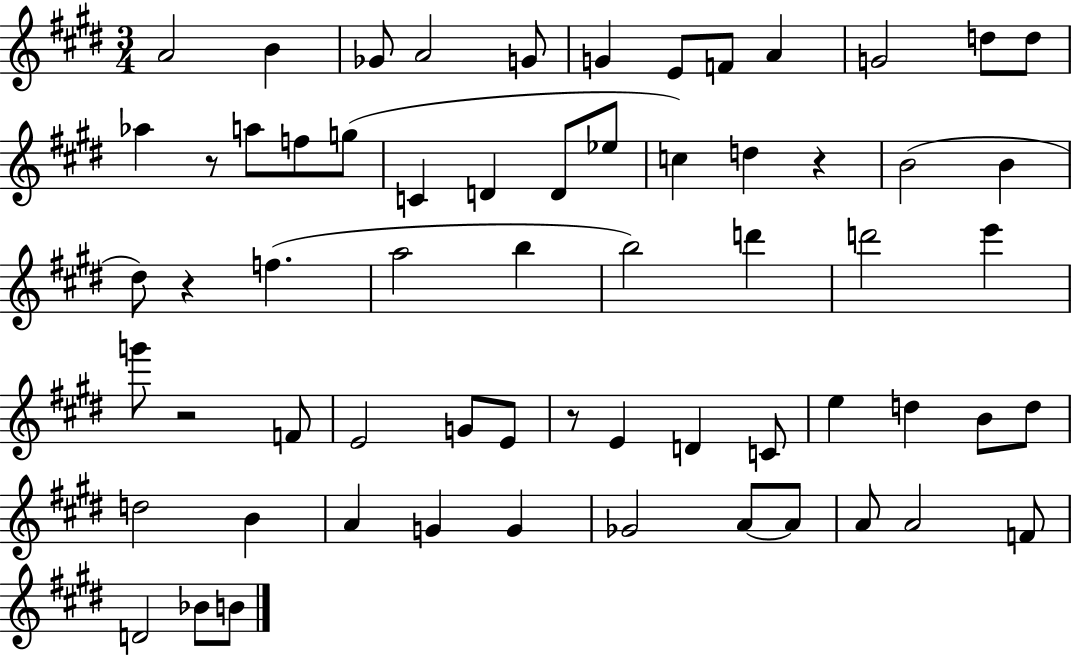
A4/h B4/q Gb4/e A4/h G4/e G4/q E4/e F4/e A4/q G4/h D5/e D5/e Ab5/q R/e A5/e F5/e G5/e C4/q D4/q D4/e Eb5/e C5/q D5/q R/q B4/h B4/q D#5/e R/q F5/q. A5/h B5/q B5/h D6/q D6/h E6/q G6/e R/h F4/e E4/h G4/e E4/e R/e E4/q D4/q C4/e E5/q D5/q B4/e D5/e D5/h B4/q A4/q G4/q G4/q Gb4/h A4/e A4/e A4/e A4/h F4/e D4/h Bb4/e B4/e